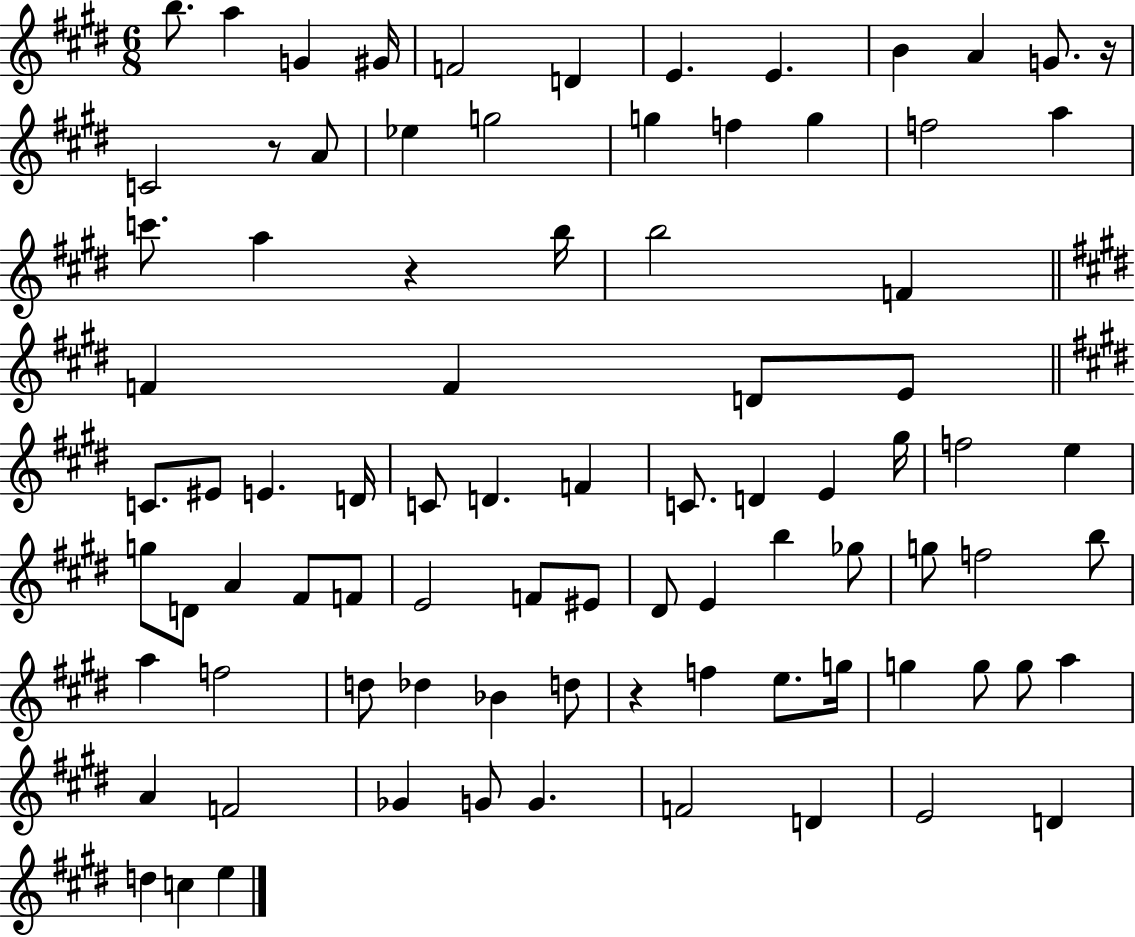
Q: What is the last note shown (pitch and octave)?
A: E5